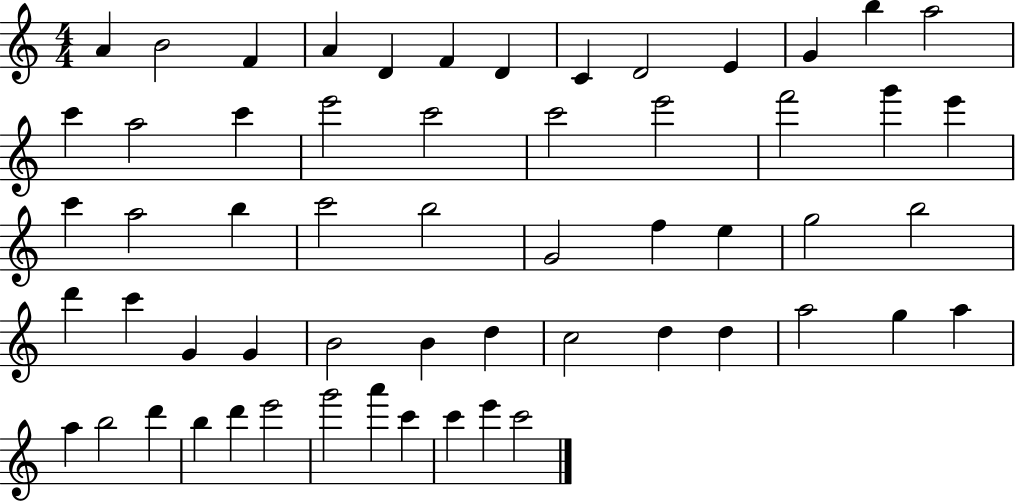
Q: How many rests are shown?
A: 0